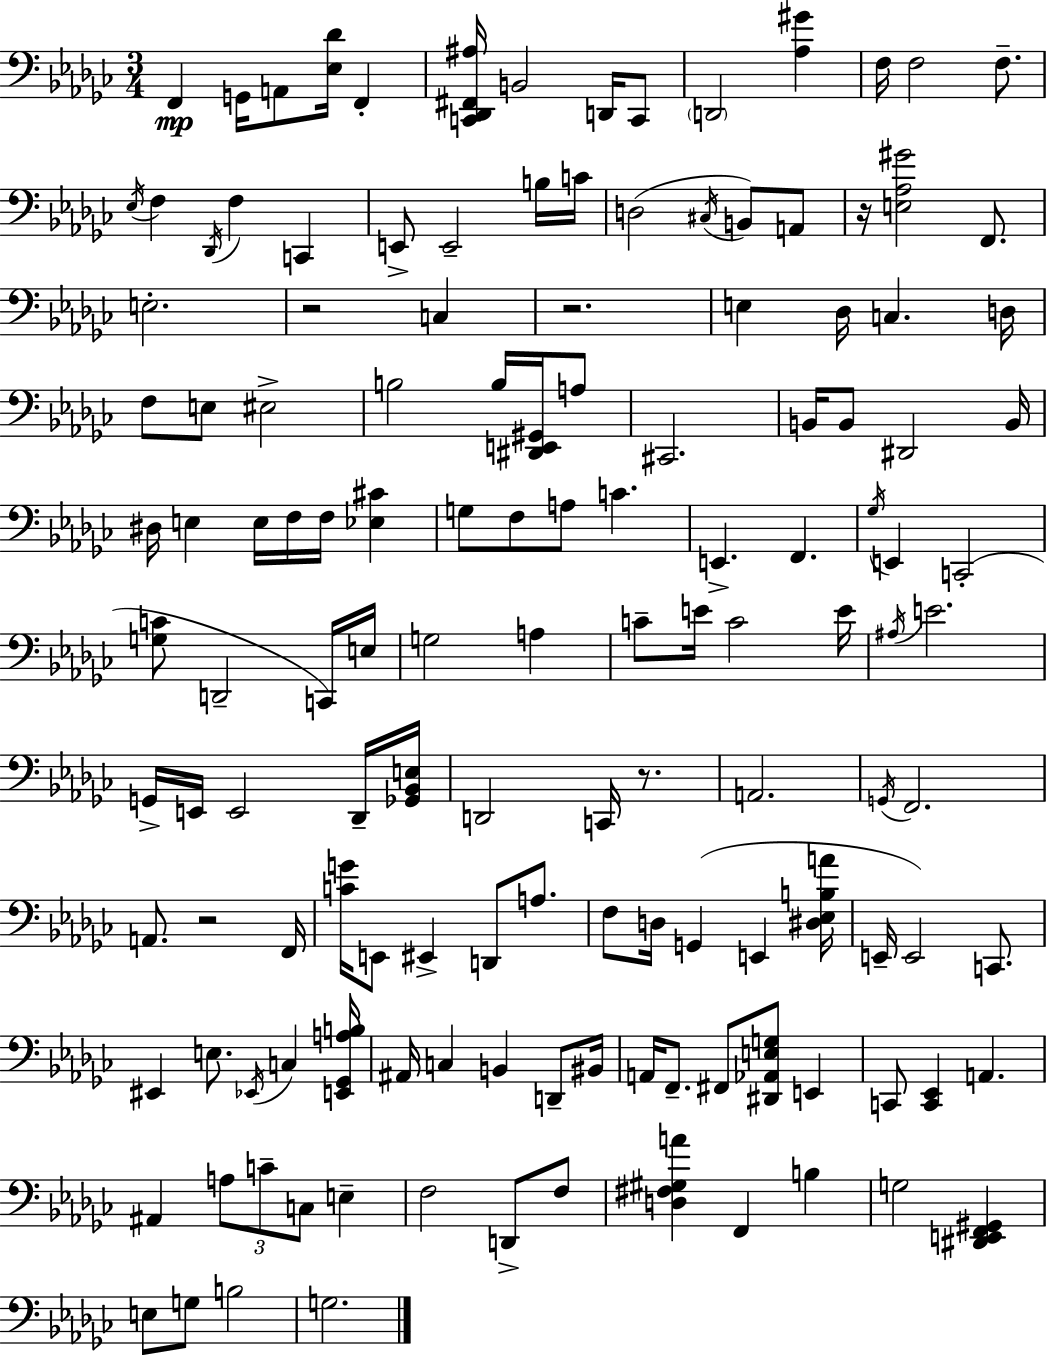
X:1
T:
M:3/4
L:1/8
K:Ebm clef=bass
!mp!F,,2 =G,,/2 =A,, [E,D]/2 .F,,2 | [=C,,D,,^F,,^A,]/2 =B,,4 =D,,/2 =C,, | =D,,4 [A,^G]2 | F,/2 F,4 !tenuto!F,3/2 |
{/E,/2} F,2 {/D,,/2} F,2 =C,,2 | !accent!=E,, !tenuto!=E,,4 =B,/2 =C/2 | (=D,4 {/^C,/2} =B,,) =A,, | z/2 [=E,A,^G]4 F,,3/2 |
.=E,6 | z4 =C,2 | z6 | =E,2 D,/2 =C,3 =D,/2 |
F, =E, !accent!^E,4 | =B,4 =B,/2 [^D,,=E,,^G,,]/2 =A, | ^C,,6 | =B,,/2 =B,, ^D,,4 =B,,/2 |
^D,/2 =E,2 =E,/2 F,/2 F,/2 [_E,^C]2 | =G, F, =A, =C3 | !accent!=E,,3 F,,3 | {/G,/2} =E,,2 (.=C,,4 |
[=G,=C] !tenuto!=D,,4 =C,,/2) =E,/2 | =G,4 =A,2 | !tenuto!=C =E/2 =C4 =E/2 | {/^A,/2} =E6 |
!accent!=G,,/2 =E,,/2 =E,,4 !tenuto!D,,/2 [_G,,B,,=E,]/2 | =D,,4 =C,,/2 z3/2 | =A,,6 | {/=G,,/2} F,,6 |
=A,,3/2 z4 F,,/2 | [=C=G]/2 =E,, !accent!^E,,2 =D,, =A,3/2 | F, =D,/2 (=G,,2 =E,,2 [^D,_E,=B,=A]/2 | !tenuto!=E,,/2 =E,,4) =C,,3/2 |
^E,,2 =E,3/2 {/_E,,/2} =C,2 [=E,,G,,=A,=B,]/2 | ^A,,/2 =C,2 =B,,2 !tenuto!=D,, ^B,,/2 | =A,,/2 !tenuto!F,,3/2 ^F,, [^D,,_A,,=E,=G,] =E,,2 | =C,, [=C,,E,,]2 =A,,3 |
^A,,2 (3=A, !tenuto!=C =C, !tenuto!=E,2 | F,4 !accent!=D,, F, | [=D,^F,^G,=A]2 =F,,2 =B,2 | =G,4 [^D,,=E,,F,,^G,,]2 |
=E, =G, =B,4 | =G,6 |]